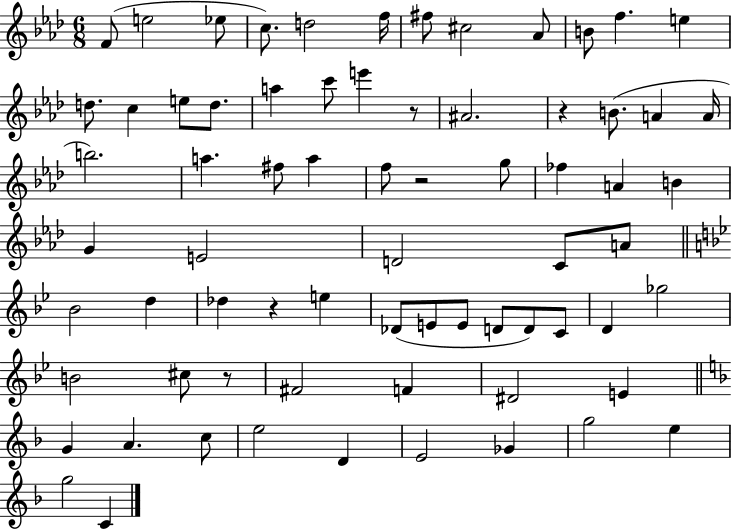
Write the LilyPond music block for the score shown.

{
  \clef treble
  \numericTimeSignature
  \time 6/8
  \key aes \major
  f'8( e''2 ees''8 | c''8.) d''2 f''16 | fis''8 cis''2 aes'8 | b'8 f''4. e''4 | \break d''8. c''4 e''8 d''8. | a''4 c'''8 e'''4 r8 | ais'2. | r4 b'8.( a'4 a'16 | \break b''2.) | a''4. fis''8 a''4 | f''8 r2 g''8 | fes''4 a'4 b'4 | \break g'4 e'2 | d'2 c'8 a'8 | \bar "||" \break \key g \minor bes'2 d''4 | des''4 r4 e''4 | des'8( e'8 e'8 d'8 d'8) c'8 | d'4 ges''2 | \break b'2 cis''8 r8 | fis'2 f'4 | dis'2 e'4 | \bar "||" \break \key f \major g'4 a'4. c''8 | e''2 d'4 | e'2 ges'4 | g''2 e''4 | \break g''2 c'4 | \bar "|."
}